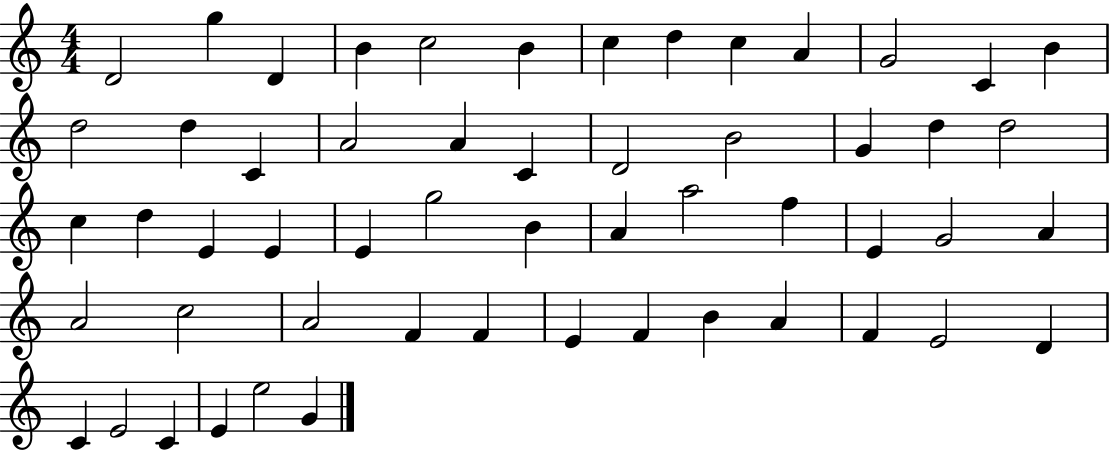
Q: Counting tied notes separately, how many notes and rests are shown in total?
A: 55